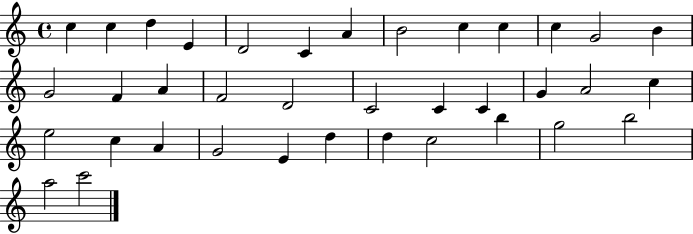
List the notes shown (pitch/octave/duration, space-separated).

C5/q C5/q D5/q E4/q D4/h C4/q A4/q B4/h C5/q C5/q C5/q G4/h B4/q G4/h F4/q A4/q F4/h D4/h C4/h C4/q C4/q G4/q A4/h C5/q E5/h C5/q A4/q G4/h E4/q D5/q D5/q C5/h B5/q G5/h B5/h A5/h C6/h